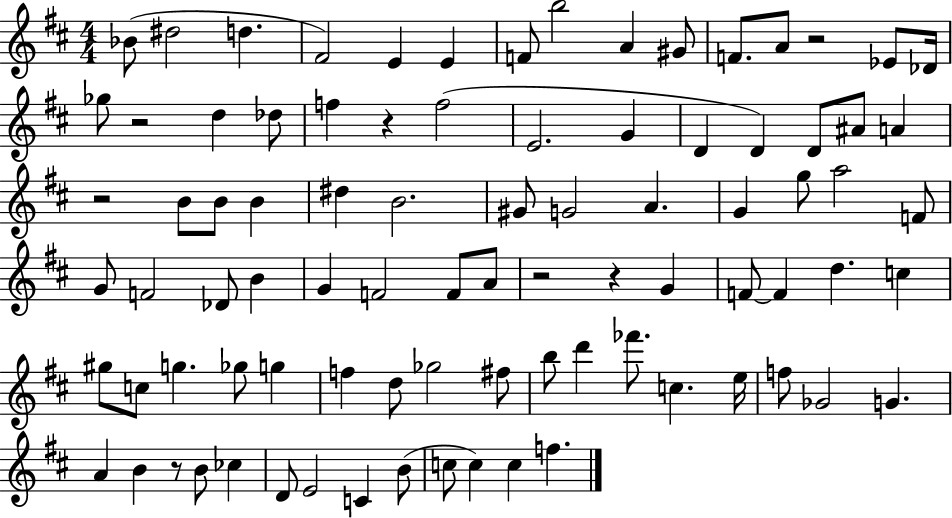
Bb4/e D#5/h D5/q. F#4/h E4/q E4/q F4/e B5/h A4/q G#4/e F4/e. A4/e R/h Eb4/e Db4/s Gb5/e R/h D5/q Db5/e F5/q R/q F5/h E4/h. G4/q D4/q D4/q D4/e A#4/e A4/q R/h B4/e B4/e B4/q D#5/q B4/h. G#4/e G4/h A4/q. G4/q G5/e A5/h F4/e G4/e F4/h Db4/e B4/q G4/q F4/h F4/e A4/e R/h R/q G4/q F4/e F4/q D5/q. C5/q G#5/e C5/e G5/q. Gb5/e G5/q F5/q D5/e Gb5/h F#5/e B5/e D6/q Fb6/e. C5/q. E5/s F5/e Gb4/h G4/q. A4/q B4/q R/e B4/e Cb5/q D4/e E4/h C4/q B4/e C5/e C5/q C5/q F5/q.